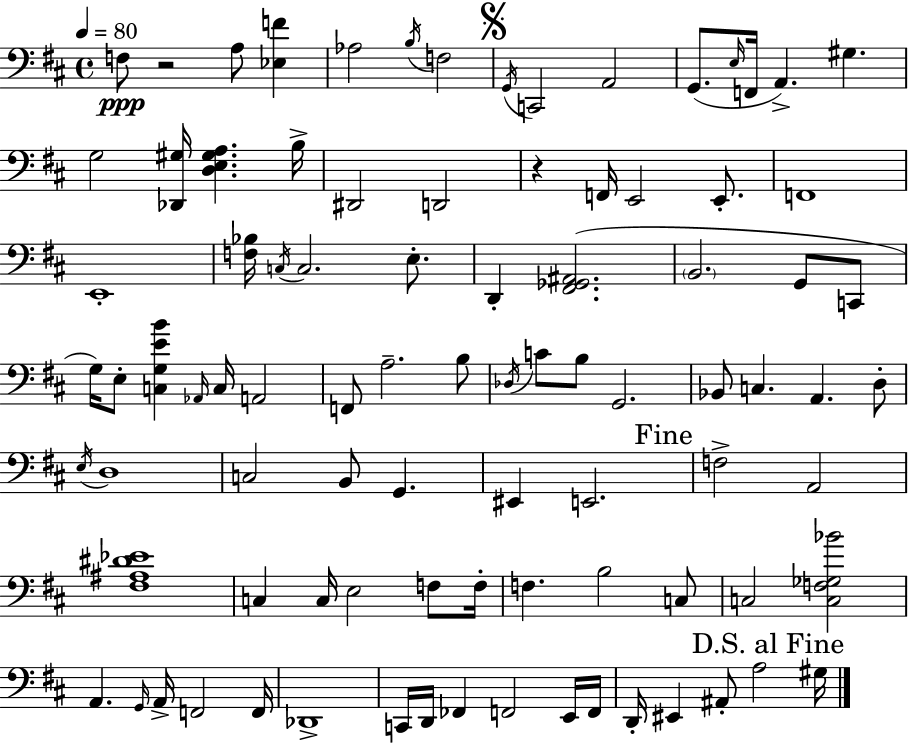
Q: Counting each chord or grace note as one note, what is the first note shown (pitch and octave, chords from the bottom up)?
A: F3